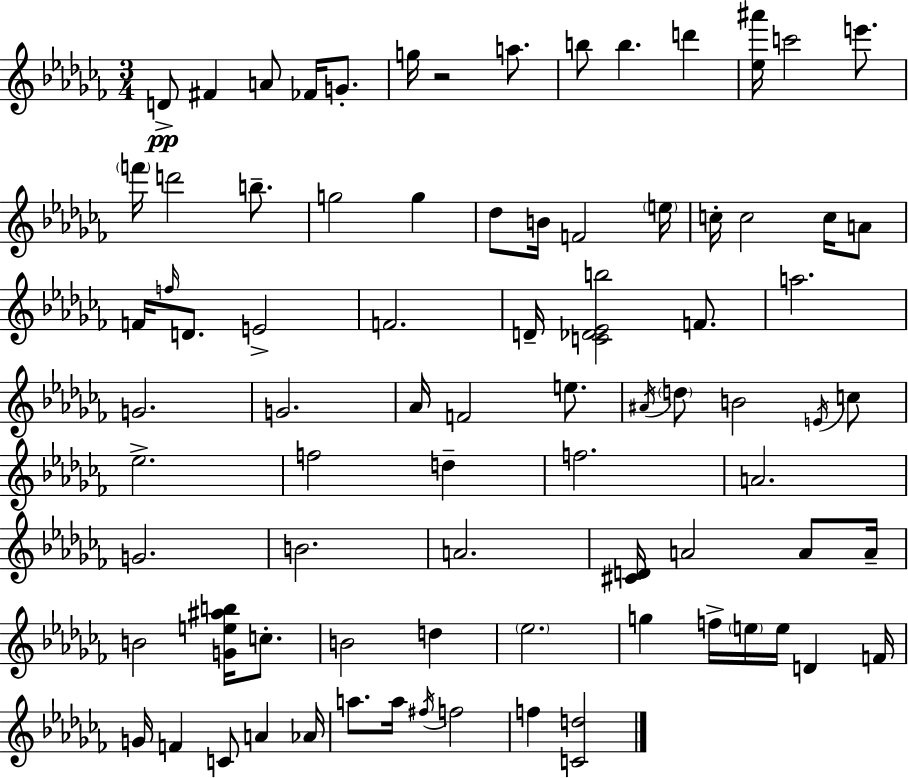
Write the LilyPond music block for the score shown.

{
  \clef treble
  \numericTimeSignature
  \time 3/4
  \key aes \minor
  d'8->\pp fis'4 a'8 fes'16 g'8.-. | g''16 r2 a''8. | b''8 b''4. d'''4 | <ees'' ais'''>16 c'''2 e'''8. | \break \parenthesize f'''16 d'''2 b''8.-- | g''2 g''4 | des''8 b'16 f'2 \parenthesize e''16 | c''16-. c''2 c''16 a'8 | \break f'16 \grace { f''16 } d'8. e'2-> | f'2. | d'16-- <c' des' ees' b''>2 f'8. | a''2. | \break g'2. | g'2. | aes'16 f'2 e''8. | \acciaccatura { ais'16 } \parenthesize d''8 b'2 \acciaccatura { e'16 } c''8 | \break ees''2.-> | f''2 d''4-- | f''2. | a'2. | \break g'2. | b'2. | a'2. | <cis' d'>16 a'2 a'8 a'16-- | \break b'2 <g' e'' ais'' b''>16 c''8.-. | b'2 d''4 | \parenthesize ees''2. | g''4 f''16-> \parenthesize e''16 e''16 d'4 f'16 | \break g'16 f'4 c'8 a'4 aes'16 | a''8. a''16 \acciaccatura { fis''16 } f''2 | f''4 <c' d''>2 | \bar "|."
}